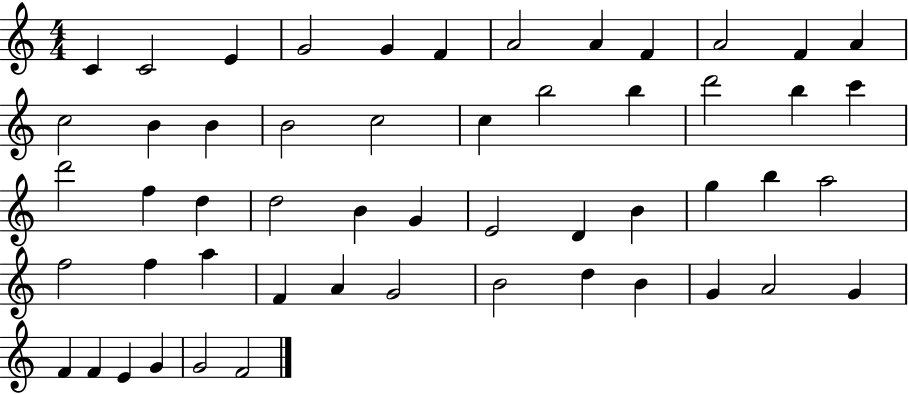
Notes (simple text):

C4/q C4/h E4/q G4/h G4/q F4/q A4/h A4/q F4/q A4/h F4/q A4/q C5/h B4/q B4/q B4/h C5/h C5/q B5/h B5/q D6/h B5/q C6/q D6/h F5/q D5/q D5/h B4/q G4/q E4/h D4/q B4/q G5/q B5/q A5/h F5/h F5/q A5/q F4/q A4/q G4/h B4/h D5/q B4/q G4/q A4/h G4/q F4/q F4/q E4/q G4/q G4/h F4/h